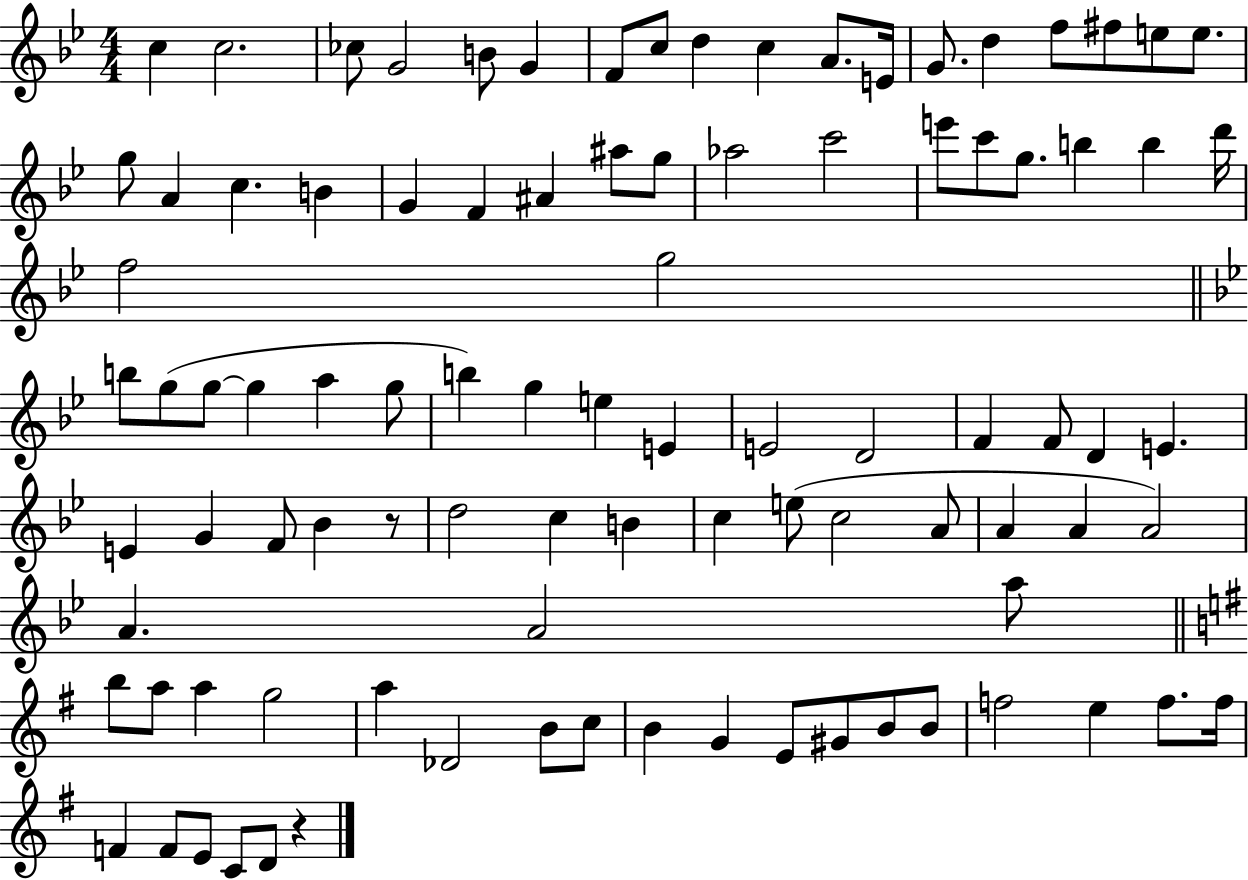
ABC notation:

X:1
T:
M:4/4
L:1/8
K:Bb
c2 c6 | _c G4 =B G2 | F c d2 c2 A3/2 =E/2 | G3/2 d2 f ^f =e =e3/2 |
g A2 c3 =B2 | G2 F2 ^A2 ^a g | _a4 c'4 | =e' c' g3/2 =b2 =b2 d'/2 |
f4 g4 ||
K:Gm
=b (g g- g2 a2 g | =b2) g2 =e2 =E2 | =E4 D4 | F2 F D2 =E3 |
=E2 G2 F B2 z | d4 c2 =B2 | c2 (=e c4 A | A2 A2 A4) |
A3 A4 a ||
K:G
b a a2 g4 | a2 _D4 B c | B2 G2 E ^G B B | =f4 e2 =f3/2 =f/2 |
=F2 =F E C D z2 |]